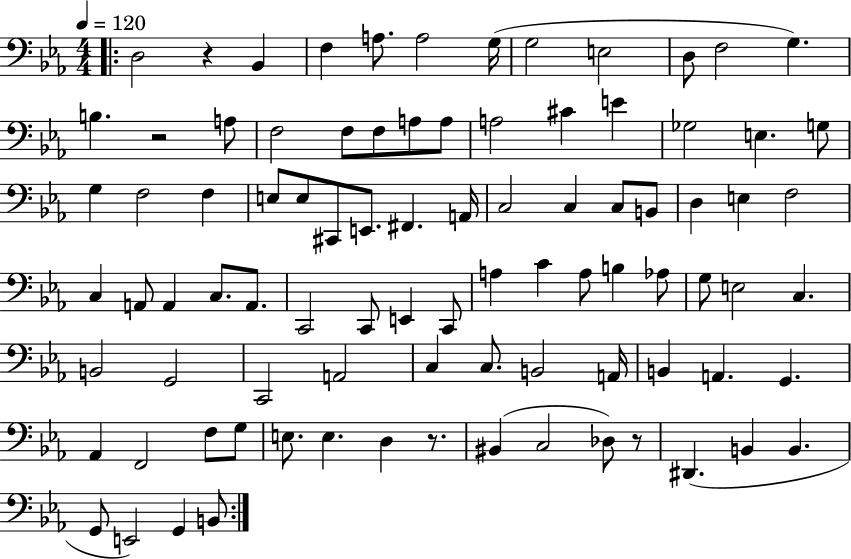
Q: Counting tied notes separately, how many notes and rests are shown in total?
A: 89